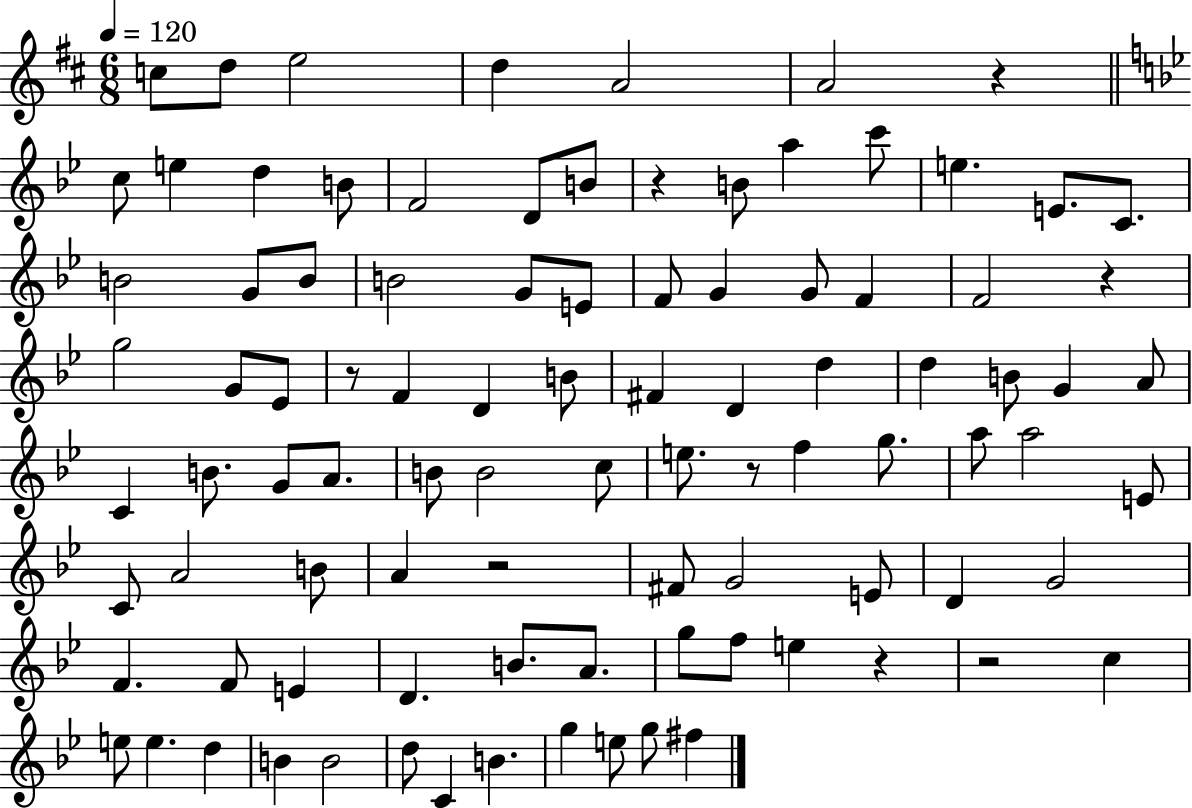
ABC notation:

X:1
T:
M:6/8
L:1/8
Q:1/4=120
K:D
=c d e4 | d2 A4 | A4 z2 ||
K:Bb
c =e2 d2 =B | F4 D =B | z2 =B a2 c' | =e3 =E3/2 C3/2 |
=B4 G =B | =B4 G =E | F G2 G F2 | F4 z2 |
g4 G E | z F2 D2 =B | ^F2 D2 d2 | d2 =B G2 A |
C2 =B3/2 G A3/2 | =B =B4 c | =e3/2 z f2 g3/2 | a a4 =E |
C A4 =B | A2 z4 | ^F G4 =E | D2 G4 |
F3 F =E2 | D3 =B3/2 A3/2 | g f =e2 z2 | z4 c2 |
=e =e3 d2 | =B2 =B4 | d C2 =B3 | g2 =e g ^f2 |]